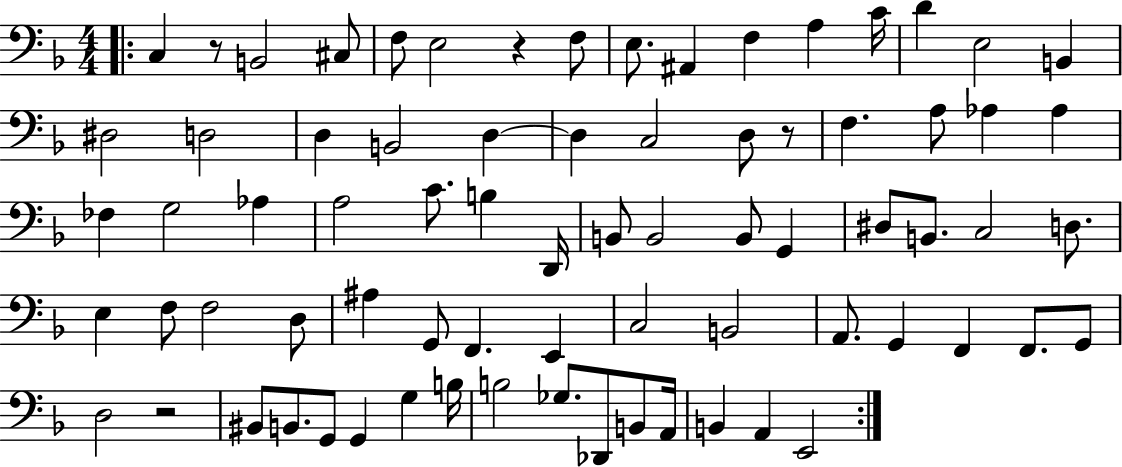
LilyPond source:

{
  \clef bass
  \numericTimeSignature
  \time 4/4
  \key f \major
  \repeat volta 2 { \bar ".|:" c4 r8 b,2 cis8 | f8 e2 r4 f8 | e8. ais,4 f4 a4 c'16 | d'4 e2 b,4 | \break dis2 d2 | d4 b,2 d4~ | d4 c2 d8 r8 | f4. a8 aes4 aes4 | \break fes4 g2 aes4 | a2 c'8. b4 d,16 | b,8 b,2 b,8 g,4 | dis8 b,8. c2 d8. | \break e4 f8 f2 d8 | ais4 g,8 f,4. e,4 | c2 b,2 | a,8. g,4 f,4 f,8. g,8 | \break d2 r2 | bis,8 b,8. g,8 g,4 g4 b16 | b2 ges8. des,8 b,8 a,16 | b,4 a,4 e,2 | \break }
}